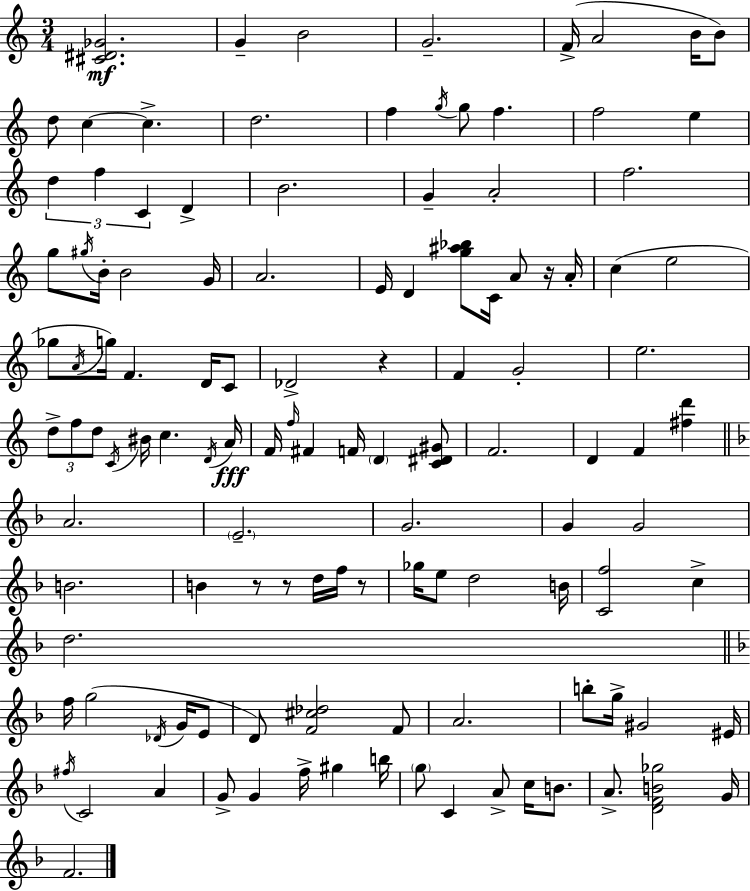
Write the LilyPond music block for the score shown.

{
  \clef treble
  \numericTimeSignature
  \time 3/4
  \key c \major
  <cis' dis' ges'>2.\mf | g'4-- b'2 | g'2.-- | f'16->( a'2 b'16 b'8) | \break d''8 c''4~ c''4.-> | d''2. | f''4 \acciaccatura { g''16 } g''8 f''4. | f''2 e''4 | \break \tuplet 3/2 { d''4 f''4 c'4 } d'4-> | b'2. | g'4-- a'2-. | f''2. | \break g''8 \acciaccatura { gis''16 } b'16-. b'2 g'16 | a'2. | e'16 d'4 <g'' ais'' bes''>8 c'16 a'8 r16 a'16-. | c''4( e''2 | \break ges''8 \acciaccatura { a'16 } g''16) f'4. d'16 c'8 | des'2-> r4 | f'4 g'2-. | e''2. | \break \tuplet 3/2 { d''8-> f''8 d''8 } \acciaccatura { c'16 } bis'16 c''4. \acciaccatura { d'16 } a'16\fff | f'16 \grace { f''16 } fis'4 f'16 \parenthesize d'4 <c' dis' gis'>8 | f'2. | d'4 f'4 <fis'' d'''>4 | \break \bar "||" \break \key f \major a'2. | \parenthesize e'2.-- | g'2. | g'4 g'2 | \break b'2. | b'4 r8 r8 d''16 f''16 r8 | ges''16 e''8 d''2 b'16 | <c' f''>2 c''4-> | \break d''2. | \bar "||" \break \key d \minor f''16 g''2( \acciaccatura { des'16 } g'16 e'8 | d'8) <f' cis'' des''>2 f'8 | a'2. | b''8-. g''16-> gis'2 eis'16 | \break \acciaccatura { fis''16 } c'2 a'4 | g'8-> g'4 f''16-> gis''4 b''16 | \parenthesize g''8 c'4 a'8-> c''16 b'8. | a'8.-> <d' f' b' ges''>2 g'16 | \break f'2. | \bar "|."
}